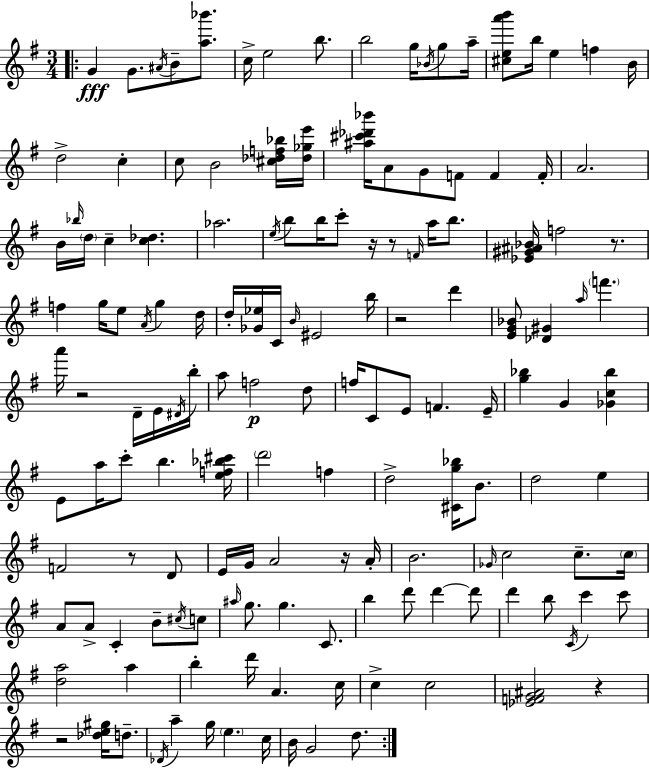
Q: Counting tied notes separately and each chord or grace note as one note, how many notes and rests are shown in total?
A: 149